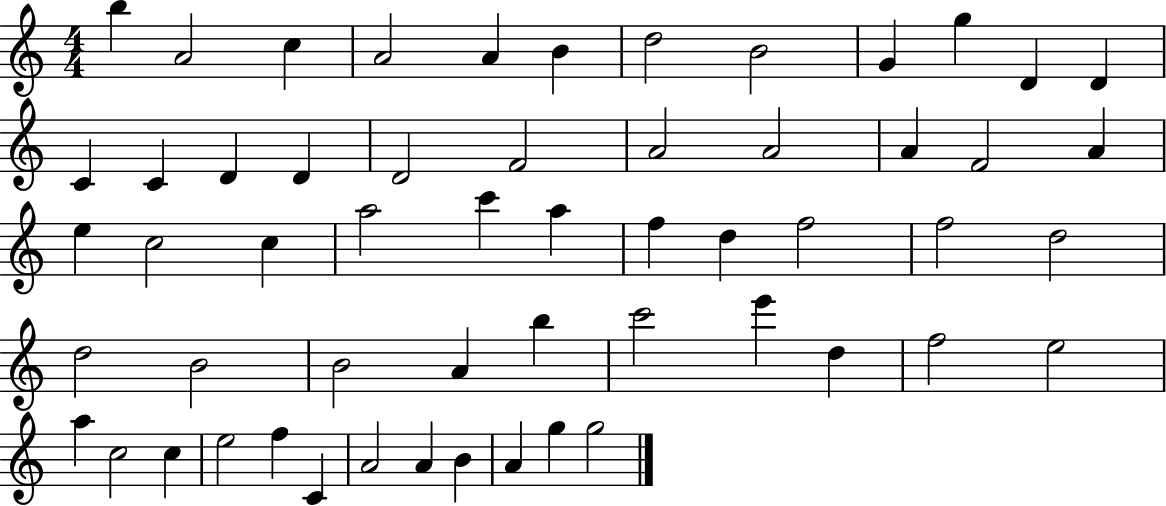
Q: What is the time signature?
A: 4/4